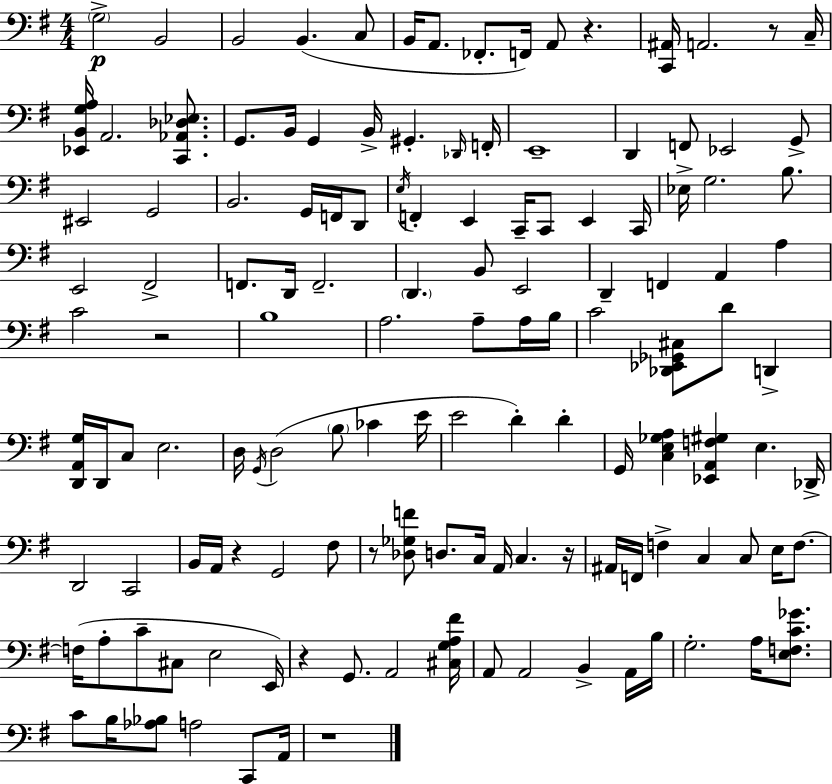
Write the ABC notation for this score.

X:1
T:
M:4/4
L:1/8
K:Em clef=bass
!p!!accent!G,4 B,,4 | B,,4 (B,,3 C, | B,,/2 A,,3/2 ._F,,3/2 =F,,/2) A,, z3 | [C,,^A,,]/2 =A,,6 z !tenuto!C,/2 |
[_E,,B,,G,A,]/2 A,,6 [C,,_A,,_D,_E,]3/2 | G,,3/2 B,,/2 G,,2 !accent!B,,/2 .^G,,3 {_D,,/2} .=F,,/2 | !tenuto!E,,8 | D,,2 =F,, _E,,4 !accent!G,, |
^E,,4 G,,4 | B,,6 G,,/2 =F,,/2 D,, | {/E,/2} .=F,,2 E,,2 !tenuto!C,,/2 C,, E,,2 C,,/2 | !accent!_E,/2 G,6 B,3/2 |
E,,4 !accent!F,,4 | =F,,3/2 D,,/2 !tenuto!=F,,6 | D,,3 B,, E,,4 | !tenuto!D,,2 =F,,2 A,,2 A,2 |
C4 z4 | B,8 | A,6 !tenuto!A, A,/2 B,/2 | C4 [_D,,_E,,_G,,^C,] =D !accent!=D,,2 |
[D,,A,,G,]/2 D,,/2 C, E,6 | D,/2 {/G,,/2} (D,4 B, _C2 E/2 | E4 .D2) .D2 | G,,/2 [C,E,_G,A,]2 [_E,,A,,=F,^G,]2 =E,3 !accent!_D,,/2 |
D,,4 C,,4 | B,,/2 A,,/2 z2 G,,4 F, | z [_D,_G,=F] =D,3/2 C,/2 A,,/2 C,3 z/2 | ^A,,/2 =F,,/2 !accent!=F,2 C,2 C, E,/2 =F,3/2- |
(=F,/2 .A, !tenuto!C ^C, E,4 E,,/2) | z2 G,,3/2 A,,4 [^C,G,A,F]/2 | A,, A,,4 !accent!B,,2 A,,/2 B,/2 | .G,6 A,/2 [E,=F,C_G]3/2 |
C B,/2 [_A,_B,] =A,4 C,, =A,,/2 | z8 |]